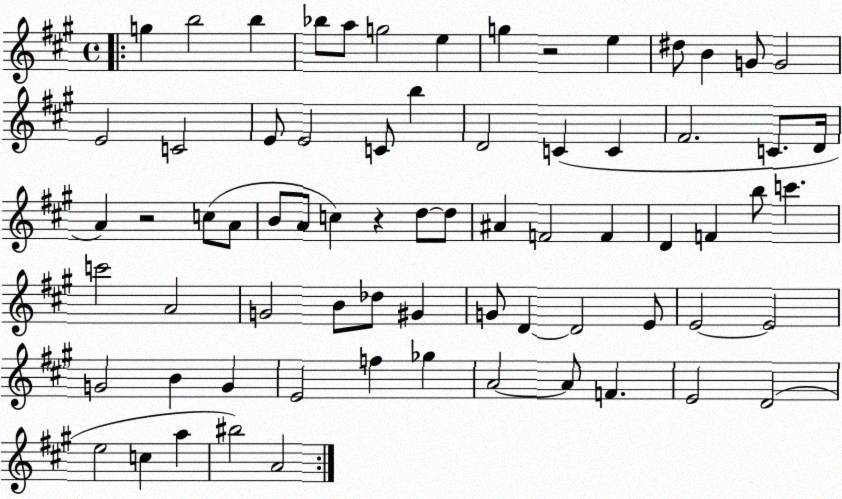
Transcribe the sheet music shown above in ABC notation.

X:1
T:
M:C
L:1/8
K:A
|: =g2 b4 b2 | _b a =g4 e2 | =g2 z4 e2 | ^d B2 =G =G4 |
E4 =C4 | E E4 =C b2 | D4 (=C2 =C2 | F6 =C3/2 D/2 |
A2) z4 (=c A | B A =c2) z2 d- d | ^A2 =F4 =F2 | D2 =F2 b =c'3 |
=c'4 A4 | =G4 B _d ^G2 | =G D2- D4 E | E4- E4 |
=G4 B2 =G2 | E4 =f2 _g2 | A4- A =F3 | E4 (D4 |
e4 =c2 a2 | ^b4) A4 :|